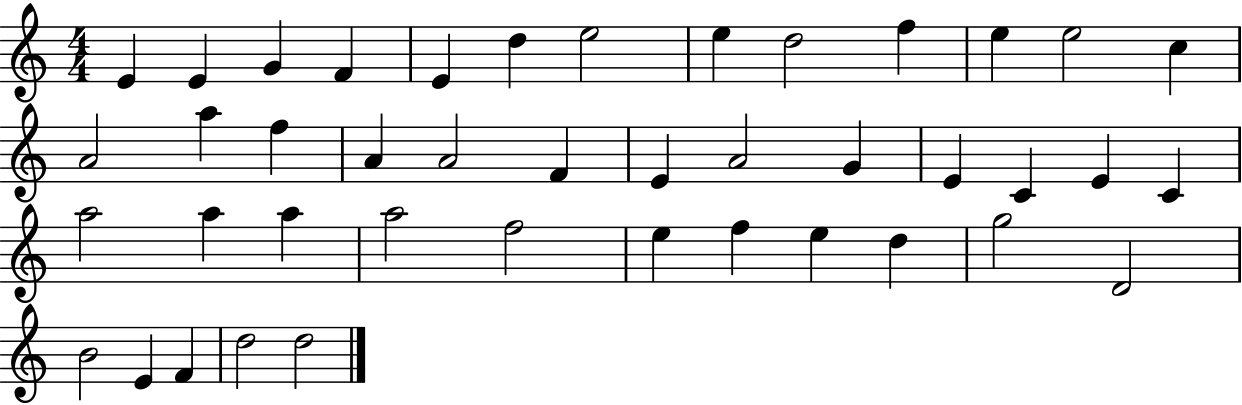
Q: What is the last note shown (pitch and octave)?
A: D5